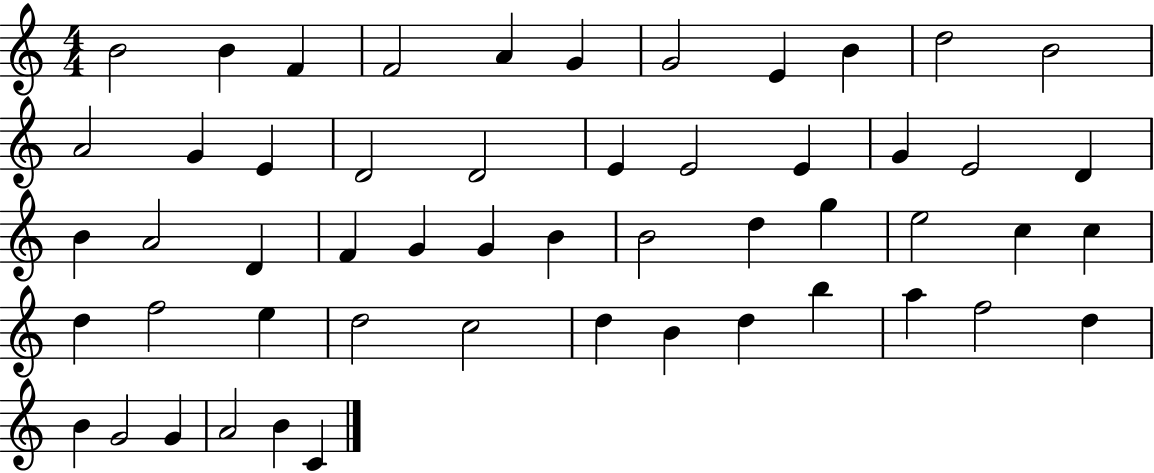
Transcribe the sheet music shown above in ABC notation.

X:1
T:
M:4/4
L:1/8
K:C
B4 B2 F2 | F4 A2 G2 | G4 E2 B2 | d4 B4 |
A4 G2 E2 | D4 D4 | E2 E4 E2 | G2 E4 D2 |
B2 A4 D2 | F2 G2 G2 B2 | B4 d2 g2 | e4 c2 c2 |
d2 f4 e2 | d4 c4 | d2 B2 d2 b2 | a2 f4 d2 |
B2 G4 G2 | A4 B2 C2 |]